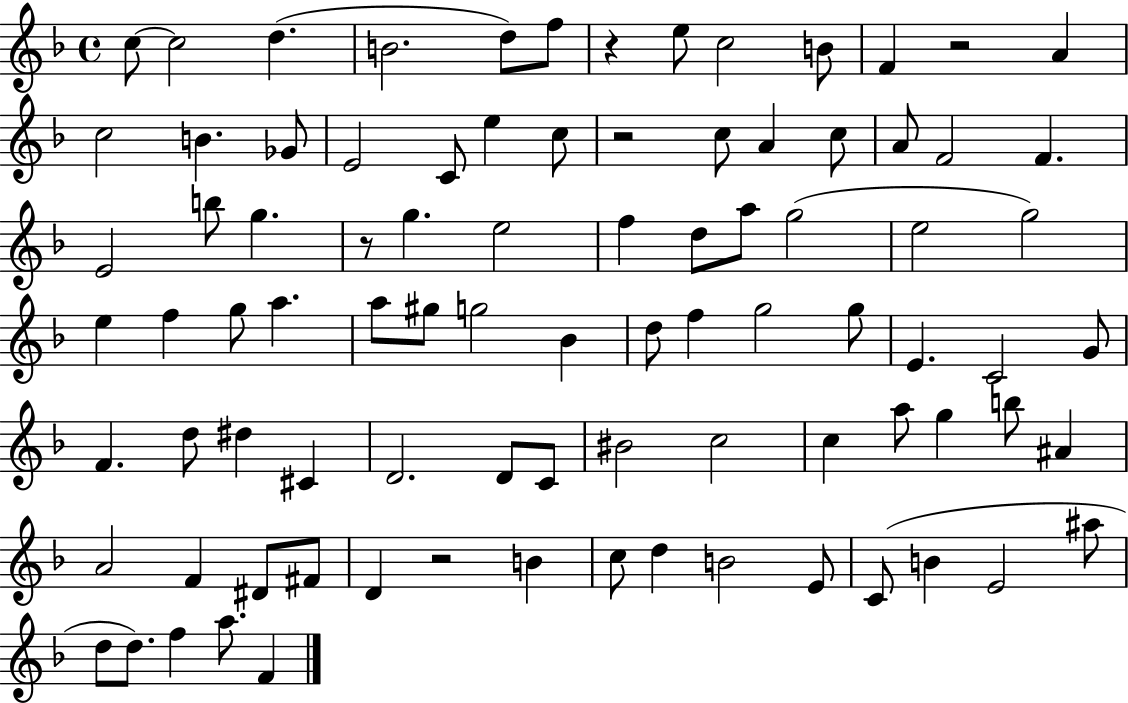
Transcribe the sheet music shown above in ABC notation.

X:1
T:
M:C
L:1/8
K:F
c- c4 (d3 | =B6 d) f | z2 e c4 =B | F2 z4 A2 |
c4 =B3 _G | E4 C e2 c | z4 c A2 c | A F4 F3 |
E4 =b g3 | z g3 e4 | f2 d a (g4 | e4 g4) |
e2 f2 g a3 | a ^g =g4 B2 | d f2 g4 g | E3 C4 G |
F3 d ^d2 ^C2 | D6 D C | ^B4 c4 | c2 a g2 =b ^A2 |
A4 F2 ^D ^F | D2 z4 =B2 | c d2 =B4 E | (C =B2 E4 ^a |
d d3/2) f2 a3/2 F2 |]